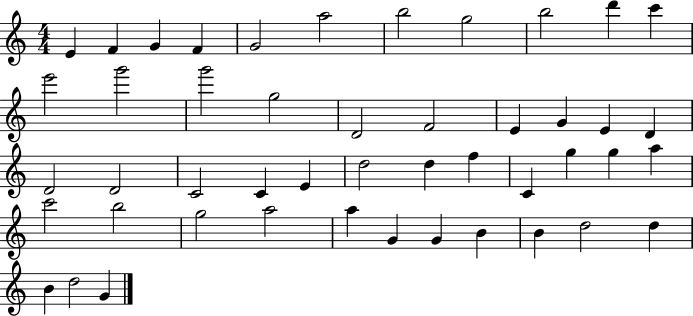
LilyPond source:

{
  \clef treble
  \numericTimeSignature
  \time 4/4
  \key c \major
  e'4 f'4 g'4 f'4 | g'2 a''2 | b''2 g''2 | b''2 d'''4 c'''4 | \break e'''2 g'''2 | g'''2 g''2 | d'2 f'2 | e'4 g'4 e'4 d'4 | \break d'2 d'2 | c'2 c'4 e'4 | d''2 d''4 f''4 | c'4 g''4 g''4 a''4 | \break c'''2 b''2 | g''2 a''2 | a''4 g'4 g'4 b'4 | b'4 d''2 d''4 | \break b'4 d''2 g'4 | \bar "|."
}